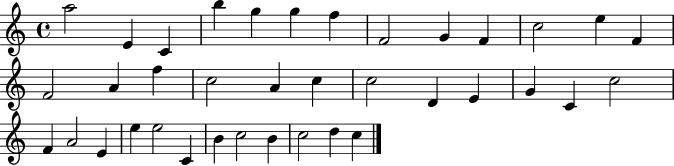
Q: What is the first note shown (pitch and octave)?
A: A5